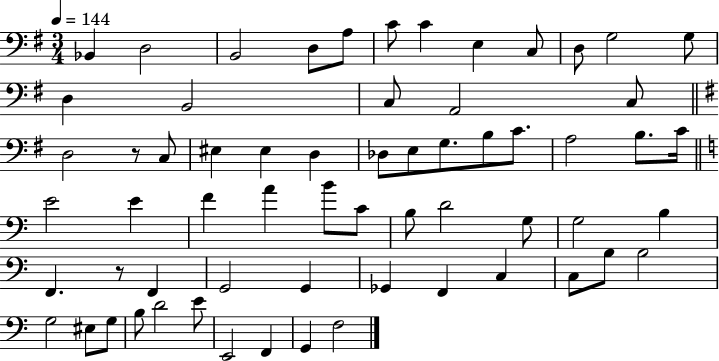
{
  \clef bass
  \numericTimeSignature
  \time 3/4
  \key g \major
  \tempo 4 = 144
  bes,4 d2 | b,2 d8 a8 | c'8 c'4 e4 c8 | d8 g2 g8 | \break d4 b,2 | c8 a,2 c8 | \bar "||" \break \key e \minor d2 r8 c8 | eis4 eis4 d4 | des8 e8 g8. b8 c'8. | a2 b8. c'16 | \break \bar "||" \break \key c \major e'2 e'4 | f'4 a'4 b'8 c'8 | b8 d'2 g8 | g2 b4 | \break f,4. r8 f,4 | g,2 g,4 | ges,4 f,4 c4 | c8 b8 b2 | \break g2 eis8 g8 | b8 d'2 e'8 | e,2 f,4 | g,4 f2 | \break \bar "|."
}